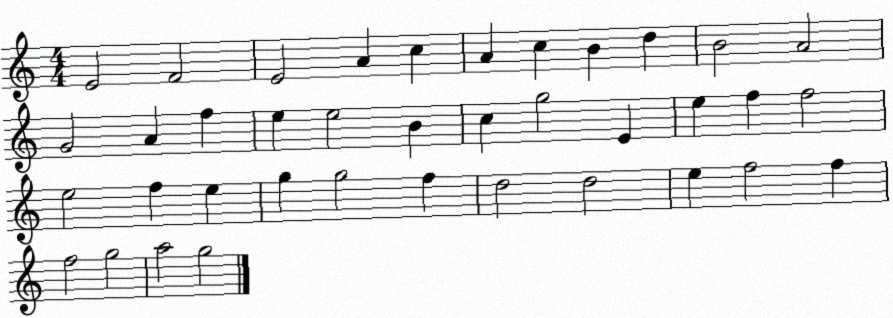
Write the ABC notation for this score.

X:1
T:
M:4/4
L:1/8
K:C
E4 F4 | E4 A2 c2 | A2 c2 B2 d2 | B4 A4 |
G4 A2 f2 | e2 e4 B2 | c2 g4 E2 | e2 f2 f4 |
e4 f2 e2 | g2 g4 f2 | d4 d4 | e2 f4 f2 |
f4 g4 | a4 g4 |]